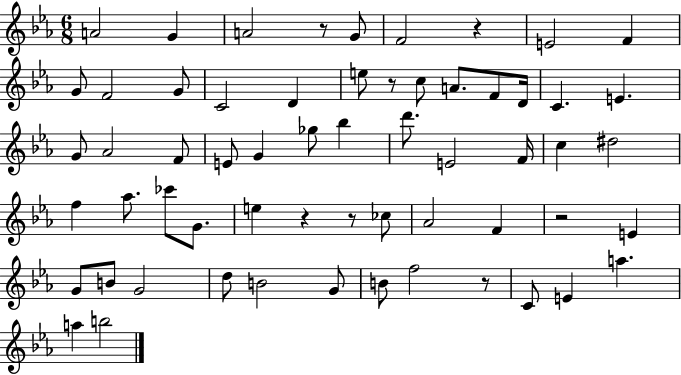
{
  \clef treble
  \numericTimeSignature
  \time 6/8
  \key ees \major
  a'2 g'4 | a'2 r8 g'8 | f'2 r4 | e'2 f'4 | \break g'8 f'2 g'8 | c'2 d'4 | e''8 r8 c''8 a'8. f'8 d'16 | c'4. e'4. | \break g'8 aes'2 f'8 | e'8 g'4 ges''8 bes''4 | d'''8. e'2 f'16 | c''4 dis''2 | \break f''4 aes''8. ces'''8 g'8. | e''4 r4 r8 ces''8 | aes'2 f'4 | r2 e'4 | \break g'8 b'8 g'2 | d''8 b'2 g'8 | b'8 f''2 r8 | c'8 e'4 a''4. | \break a''4 b''2 | \bar "|."
}